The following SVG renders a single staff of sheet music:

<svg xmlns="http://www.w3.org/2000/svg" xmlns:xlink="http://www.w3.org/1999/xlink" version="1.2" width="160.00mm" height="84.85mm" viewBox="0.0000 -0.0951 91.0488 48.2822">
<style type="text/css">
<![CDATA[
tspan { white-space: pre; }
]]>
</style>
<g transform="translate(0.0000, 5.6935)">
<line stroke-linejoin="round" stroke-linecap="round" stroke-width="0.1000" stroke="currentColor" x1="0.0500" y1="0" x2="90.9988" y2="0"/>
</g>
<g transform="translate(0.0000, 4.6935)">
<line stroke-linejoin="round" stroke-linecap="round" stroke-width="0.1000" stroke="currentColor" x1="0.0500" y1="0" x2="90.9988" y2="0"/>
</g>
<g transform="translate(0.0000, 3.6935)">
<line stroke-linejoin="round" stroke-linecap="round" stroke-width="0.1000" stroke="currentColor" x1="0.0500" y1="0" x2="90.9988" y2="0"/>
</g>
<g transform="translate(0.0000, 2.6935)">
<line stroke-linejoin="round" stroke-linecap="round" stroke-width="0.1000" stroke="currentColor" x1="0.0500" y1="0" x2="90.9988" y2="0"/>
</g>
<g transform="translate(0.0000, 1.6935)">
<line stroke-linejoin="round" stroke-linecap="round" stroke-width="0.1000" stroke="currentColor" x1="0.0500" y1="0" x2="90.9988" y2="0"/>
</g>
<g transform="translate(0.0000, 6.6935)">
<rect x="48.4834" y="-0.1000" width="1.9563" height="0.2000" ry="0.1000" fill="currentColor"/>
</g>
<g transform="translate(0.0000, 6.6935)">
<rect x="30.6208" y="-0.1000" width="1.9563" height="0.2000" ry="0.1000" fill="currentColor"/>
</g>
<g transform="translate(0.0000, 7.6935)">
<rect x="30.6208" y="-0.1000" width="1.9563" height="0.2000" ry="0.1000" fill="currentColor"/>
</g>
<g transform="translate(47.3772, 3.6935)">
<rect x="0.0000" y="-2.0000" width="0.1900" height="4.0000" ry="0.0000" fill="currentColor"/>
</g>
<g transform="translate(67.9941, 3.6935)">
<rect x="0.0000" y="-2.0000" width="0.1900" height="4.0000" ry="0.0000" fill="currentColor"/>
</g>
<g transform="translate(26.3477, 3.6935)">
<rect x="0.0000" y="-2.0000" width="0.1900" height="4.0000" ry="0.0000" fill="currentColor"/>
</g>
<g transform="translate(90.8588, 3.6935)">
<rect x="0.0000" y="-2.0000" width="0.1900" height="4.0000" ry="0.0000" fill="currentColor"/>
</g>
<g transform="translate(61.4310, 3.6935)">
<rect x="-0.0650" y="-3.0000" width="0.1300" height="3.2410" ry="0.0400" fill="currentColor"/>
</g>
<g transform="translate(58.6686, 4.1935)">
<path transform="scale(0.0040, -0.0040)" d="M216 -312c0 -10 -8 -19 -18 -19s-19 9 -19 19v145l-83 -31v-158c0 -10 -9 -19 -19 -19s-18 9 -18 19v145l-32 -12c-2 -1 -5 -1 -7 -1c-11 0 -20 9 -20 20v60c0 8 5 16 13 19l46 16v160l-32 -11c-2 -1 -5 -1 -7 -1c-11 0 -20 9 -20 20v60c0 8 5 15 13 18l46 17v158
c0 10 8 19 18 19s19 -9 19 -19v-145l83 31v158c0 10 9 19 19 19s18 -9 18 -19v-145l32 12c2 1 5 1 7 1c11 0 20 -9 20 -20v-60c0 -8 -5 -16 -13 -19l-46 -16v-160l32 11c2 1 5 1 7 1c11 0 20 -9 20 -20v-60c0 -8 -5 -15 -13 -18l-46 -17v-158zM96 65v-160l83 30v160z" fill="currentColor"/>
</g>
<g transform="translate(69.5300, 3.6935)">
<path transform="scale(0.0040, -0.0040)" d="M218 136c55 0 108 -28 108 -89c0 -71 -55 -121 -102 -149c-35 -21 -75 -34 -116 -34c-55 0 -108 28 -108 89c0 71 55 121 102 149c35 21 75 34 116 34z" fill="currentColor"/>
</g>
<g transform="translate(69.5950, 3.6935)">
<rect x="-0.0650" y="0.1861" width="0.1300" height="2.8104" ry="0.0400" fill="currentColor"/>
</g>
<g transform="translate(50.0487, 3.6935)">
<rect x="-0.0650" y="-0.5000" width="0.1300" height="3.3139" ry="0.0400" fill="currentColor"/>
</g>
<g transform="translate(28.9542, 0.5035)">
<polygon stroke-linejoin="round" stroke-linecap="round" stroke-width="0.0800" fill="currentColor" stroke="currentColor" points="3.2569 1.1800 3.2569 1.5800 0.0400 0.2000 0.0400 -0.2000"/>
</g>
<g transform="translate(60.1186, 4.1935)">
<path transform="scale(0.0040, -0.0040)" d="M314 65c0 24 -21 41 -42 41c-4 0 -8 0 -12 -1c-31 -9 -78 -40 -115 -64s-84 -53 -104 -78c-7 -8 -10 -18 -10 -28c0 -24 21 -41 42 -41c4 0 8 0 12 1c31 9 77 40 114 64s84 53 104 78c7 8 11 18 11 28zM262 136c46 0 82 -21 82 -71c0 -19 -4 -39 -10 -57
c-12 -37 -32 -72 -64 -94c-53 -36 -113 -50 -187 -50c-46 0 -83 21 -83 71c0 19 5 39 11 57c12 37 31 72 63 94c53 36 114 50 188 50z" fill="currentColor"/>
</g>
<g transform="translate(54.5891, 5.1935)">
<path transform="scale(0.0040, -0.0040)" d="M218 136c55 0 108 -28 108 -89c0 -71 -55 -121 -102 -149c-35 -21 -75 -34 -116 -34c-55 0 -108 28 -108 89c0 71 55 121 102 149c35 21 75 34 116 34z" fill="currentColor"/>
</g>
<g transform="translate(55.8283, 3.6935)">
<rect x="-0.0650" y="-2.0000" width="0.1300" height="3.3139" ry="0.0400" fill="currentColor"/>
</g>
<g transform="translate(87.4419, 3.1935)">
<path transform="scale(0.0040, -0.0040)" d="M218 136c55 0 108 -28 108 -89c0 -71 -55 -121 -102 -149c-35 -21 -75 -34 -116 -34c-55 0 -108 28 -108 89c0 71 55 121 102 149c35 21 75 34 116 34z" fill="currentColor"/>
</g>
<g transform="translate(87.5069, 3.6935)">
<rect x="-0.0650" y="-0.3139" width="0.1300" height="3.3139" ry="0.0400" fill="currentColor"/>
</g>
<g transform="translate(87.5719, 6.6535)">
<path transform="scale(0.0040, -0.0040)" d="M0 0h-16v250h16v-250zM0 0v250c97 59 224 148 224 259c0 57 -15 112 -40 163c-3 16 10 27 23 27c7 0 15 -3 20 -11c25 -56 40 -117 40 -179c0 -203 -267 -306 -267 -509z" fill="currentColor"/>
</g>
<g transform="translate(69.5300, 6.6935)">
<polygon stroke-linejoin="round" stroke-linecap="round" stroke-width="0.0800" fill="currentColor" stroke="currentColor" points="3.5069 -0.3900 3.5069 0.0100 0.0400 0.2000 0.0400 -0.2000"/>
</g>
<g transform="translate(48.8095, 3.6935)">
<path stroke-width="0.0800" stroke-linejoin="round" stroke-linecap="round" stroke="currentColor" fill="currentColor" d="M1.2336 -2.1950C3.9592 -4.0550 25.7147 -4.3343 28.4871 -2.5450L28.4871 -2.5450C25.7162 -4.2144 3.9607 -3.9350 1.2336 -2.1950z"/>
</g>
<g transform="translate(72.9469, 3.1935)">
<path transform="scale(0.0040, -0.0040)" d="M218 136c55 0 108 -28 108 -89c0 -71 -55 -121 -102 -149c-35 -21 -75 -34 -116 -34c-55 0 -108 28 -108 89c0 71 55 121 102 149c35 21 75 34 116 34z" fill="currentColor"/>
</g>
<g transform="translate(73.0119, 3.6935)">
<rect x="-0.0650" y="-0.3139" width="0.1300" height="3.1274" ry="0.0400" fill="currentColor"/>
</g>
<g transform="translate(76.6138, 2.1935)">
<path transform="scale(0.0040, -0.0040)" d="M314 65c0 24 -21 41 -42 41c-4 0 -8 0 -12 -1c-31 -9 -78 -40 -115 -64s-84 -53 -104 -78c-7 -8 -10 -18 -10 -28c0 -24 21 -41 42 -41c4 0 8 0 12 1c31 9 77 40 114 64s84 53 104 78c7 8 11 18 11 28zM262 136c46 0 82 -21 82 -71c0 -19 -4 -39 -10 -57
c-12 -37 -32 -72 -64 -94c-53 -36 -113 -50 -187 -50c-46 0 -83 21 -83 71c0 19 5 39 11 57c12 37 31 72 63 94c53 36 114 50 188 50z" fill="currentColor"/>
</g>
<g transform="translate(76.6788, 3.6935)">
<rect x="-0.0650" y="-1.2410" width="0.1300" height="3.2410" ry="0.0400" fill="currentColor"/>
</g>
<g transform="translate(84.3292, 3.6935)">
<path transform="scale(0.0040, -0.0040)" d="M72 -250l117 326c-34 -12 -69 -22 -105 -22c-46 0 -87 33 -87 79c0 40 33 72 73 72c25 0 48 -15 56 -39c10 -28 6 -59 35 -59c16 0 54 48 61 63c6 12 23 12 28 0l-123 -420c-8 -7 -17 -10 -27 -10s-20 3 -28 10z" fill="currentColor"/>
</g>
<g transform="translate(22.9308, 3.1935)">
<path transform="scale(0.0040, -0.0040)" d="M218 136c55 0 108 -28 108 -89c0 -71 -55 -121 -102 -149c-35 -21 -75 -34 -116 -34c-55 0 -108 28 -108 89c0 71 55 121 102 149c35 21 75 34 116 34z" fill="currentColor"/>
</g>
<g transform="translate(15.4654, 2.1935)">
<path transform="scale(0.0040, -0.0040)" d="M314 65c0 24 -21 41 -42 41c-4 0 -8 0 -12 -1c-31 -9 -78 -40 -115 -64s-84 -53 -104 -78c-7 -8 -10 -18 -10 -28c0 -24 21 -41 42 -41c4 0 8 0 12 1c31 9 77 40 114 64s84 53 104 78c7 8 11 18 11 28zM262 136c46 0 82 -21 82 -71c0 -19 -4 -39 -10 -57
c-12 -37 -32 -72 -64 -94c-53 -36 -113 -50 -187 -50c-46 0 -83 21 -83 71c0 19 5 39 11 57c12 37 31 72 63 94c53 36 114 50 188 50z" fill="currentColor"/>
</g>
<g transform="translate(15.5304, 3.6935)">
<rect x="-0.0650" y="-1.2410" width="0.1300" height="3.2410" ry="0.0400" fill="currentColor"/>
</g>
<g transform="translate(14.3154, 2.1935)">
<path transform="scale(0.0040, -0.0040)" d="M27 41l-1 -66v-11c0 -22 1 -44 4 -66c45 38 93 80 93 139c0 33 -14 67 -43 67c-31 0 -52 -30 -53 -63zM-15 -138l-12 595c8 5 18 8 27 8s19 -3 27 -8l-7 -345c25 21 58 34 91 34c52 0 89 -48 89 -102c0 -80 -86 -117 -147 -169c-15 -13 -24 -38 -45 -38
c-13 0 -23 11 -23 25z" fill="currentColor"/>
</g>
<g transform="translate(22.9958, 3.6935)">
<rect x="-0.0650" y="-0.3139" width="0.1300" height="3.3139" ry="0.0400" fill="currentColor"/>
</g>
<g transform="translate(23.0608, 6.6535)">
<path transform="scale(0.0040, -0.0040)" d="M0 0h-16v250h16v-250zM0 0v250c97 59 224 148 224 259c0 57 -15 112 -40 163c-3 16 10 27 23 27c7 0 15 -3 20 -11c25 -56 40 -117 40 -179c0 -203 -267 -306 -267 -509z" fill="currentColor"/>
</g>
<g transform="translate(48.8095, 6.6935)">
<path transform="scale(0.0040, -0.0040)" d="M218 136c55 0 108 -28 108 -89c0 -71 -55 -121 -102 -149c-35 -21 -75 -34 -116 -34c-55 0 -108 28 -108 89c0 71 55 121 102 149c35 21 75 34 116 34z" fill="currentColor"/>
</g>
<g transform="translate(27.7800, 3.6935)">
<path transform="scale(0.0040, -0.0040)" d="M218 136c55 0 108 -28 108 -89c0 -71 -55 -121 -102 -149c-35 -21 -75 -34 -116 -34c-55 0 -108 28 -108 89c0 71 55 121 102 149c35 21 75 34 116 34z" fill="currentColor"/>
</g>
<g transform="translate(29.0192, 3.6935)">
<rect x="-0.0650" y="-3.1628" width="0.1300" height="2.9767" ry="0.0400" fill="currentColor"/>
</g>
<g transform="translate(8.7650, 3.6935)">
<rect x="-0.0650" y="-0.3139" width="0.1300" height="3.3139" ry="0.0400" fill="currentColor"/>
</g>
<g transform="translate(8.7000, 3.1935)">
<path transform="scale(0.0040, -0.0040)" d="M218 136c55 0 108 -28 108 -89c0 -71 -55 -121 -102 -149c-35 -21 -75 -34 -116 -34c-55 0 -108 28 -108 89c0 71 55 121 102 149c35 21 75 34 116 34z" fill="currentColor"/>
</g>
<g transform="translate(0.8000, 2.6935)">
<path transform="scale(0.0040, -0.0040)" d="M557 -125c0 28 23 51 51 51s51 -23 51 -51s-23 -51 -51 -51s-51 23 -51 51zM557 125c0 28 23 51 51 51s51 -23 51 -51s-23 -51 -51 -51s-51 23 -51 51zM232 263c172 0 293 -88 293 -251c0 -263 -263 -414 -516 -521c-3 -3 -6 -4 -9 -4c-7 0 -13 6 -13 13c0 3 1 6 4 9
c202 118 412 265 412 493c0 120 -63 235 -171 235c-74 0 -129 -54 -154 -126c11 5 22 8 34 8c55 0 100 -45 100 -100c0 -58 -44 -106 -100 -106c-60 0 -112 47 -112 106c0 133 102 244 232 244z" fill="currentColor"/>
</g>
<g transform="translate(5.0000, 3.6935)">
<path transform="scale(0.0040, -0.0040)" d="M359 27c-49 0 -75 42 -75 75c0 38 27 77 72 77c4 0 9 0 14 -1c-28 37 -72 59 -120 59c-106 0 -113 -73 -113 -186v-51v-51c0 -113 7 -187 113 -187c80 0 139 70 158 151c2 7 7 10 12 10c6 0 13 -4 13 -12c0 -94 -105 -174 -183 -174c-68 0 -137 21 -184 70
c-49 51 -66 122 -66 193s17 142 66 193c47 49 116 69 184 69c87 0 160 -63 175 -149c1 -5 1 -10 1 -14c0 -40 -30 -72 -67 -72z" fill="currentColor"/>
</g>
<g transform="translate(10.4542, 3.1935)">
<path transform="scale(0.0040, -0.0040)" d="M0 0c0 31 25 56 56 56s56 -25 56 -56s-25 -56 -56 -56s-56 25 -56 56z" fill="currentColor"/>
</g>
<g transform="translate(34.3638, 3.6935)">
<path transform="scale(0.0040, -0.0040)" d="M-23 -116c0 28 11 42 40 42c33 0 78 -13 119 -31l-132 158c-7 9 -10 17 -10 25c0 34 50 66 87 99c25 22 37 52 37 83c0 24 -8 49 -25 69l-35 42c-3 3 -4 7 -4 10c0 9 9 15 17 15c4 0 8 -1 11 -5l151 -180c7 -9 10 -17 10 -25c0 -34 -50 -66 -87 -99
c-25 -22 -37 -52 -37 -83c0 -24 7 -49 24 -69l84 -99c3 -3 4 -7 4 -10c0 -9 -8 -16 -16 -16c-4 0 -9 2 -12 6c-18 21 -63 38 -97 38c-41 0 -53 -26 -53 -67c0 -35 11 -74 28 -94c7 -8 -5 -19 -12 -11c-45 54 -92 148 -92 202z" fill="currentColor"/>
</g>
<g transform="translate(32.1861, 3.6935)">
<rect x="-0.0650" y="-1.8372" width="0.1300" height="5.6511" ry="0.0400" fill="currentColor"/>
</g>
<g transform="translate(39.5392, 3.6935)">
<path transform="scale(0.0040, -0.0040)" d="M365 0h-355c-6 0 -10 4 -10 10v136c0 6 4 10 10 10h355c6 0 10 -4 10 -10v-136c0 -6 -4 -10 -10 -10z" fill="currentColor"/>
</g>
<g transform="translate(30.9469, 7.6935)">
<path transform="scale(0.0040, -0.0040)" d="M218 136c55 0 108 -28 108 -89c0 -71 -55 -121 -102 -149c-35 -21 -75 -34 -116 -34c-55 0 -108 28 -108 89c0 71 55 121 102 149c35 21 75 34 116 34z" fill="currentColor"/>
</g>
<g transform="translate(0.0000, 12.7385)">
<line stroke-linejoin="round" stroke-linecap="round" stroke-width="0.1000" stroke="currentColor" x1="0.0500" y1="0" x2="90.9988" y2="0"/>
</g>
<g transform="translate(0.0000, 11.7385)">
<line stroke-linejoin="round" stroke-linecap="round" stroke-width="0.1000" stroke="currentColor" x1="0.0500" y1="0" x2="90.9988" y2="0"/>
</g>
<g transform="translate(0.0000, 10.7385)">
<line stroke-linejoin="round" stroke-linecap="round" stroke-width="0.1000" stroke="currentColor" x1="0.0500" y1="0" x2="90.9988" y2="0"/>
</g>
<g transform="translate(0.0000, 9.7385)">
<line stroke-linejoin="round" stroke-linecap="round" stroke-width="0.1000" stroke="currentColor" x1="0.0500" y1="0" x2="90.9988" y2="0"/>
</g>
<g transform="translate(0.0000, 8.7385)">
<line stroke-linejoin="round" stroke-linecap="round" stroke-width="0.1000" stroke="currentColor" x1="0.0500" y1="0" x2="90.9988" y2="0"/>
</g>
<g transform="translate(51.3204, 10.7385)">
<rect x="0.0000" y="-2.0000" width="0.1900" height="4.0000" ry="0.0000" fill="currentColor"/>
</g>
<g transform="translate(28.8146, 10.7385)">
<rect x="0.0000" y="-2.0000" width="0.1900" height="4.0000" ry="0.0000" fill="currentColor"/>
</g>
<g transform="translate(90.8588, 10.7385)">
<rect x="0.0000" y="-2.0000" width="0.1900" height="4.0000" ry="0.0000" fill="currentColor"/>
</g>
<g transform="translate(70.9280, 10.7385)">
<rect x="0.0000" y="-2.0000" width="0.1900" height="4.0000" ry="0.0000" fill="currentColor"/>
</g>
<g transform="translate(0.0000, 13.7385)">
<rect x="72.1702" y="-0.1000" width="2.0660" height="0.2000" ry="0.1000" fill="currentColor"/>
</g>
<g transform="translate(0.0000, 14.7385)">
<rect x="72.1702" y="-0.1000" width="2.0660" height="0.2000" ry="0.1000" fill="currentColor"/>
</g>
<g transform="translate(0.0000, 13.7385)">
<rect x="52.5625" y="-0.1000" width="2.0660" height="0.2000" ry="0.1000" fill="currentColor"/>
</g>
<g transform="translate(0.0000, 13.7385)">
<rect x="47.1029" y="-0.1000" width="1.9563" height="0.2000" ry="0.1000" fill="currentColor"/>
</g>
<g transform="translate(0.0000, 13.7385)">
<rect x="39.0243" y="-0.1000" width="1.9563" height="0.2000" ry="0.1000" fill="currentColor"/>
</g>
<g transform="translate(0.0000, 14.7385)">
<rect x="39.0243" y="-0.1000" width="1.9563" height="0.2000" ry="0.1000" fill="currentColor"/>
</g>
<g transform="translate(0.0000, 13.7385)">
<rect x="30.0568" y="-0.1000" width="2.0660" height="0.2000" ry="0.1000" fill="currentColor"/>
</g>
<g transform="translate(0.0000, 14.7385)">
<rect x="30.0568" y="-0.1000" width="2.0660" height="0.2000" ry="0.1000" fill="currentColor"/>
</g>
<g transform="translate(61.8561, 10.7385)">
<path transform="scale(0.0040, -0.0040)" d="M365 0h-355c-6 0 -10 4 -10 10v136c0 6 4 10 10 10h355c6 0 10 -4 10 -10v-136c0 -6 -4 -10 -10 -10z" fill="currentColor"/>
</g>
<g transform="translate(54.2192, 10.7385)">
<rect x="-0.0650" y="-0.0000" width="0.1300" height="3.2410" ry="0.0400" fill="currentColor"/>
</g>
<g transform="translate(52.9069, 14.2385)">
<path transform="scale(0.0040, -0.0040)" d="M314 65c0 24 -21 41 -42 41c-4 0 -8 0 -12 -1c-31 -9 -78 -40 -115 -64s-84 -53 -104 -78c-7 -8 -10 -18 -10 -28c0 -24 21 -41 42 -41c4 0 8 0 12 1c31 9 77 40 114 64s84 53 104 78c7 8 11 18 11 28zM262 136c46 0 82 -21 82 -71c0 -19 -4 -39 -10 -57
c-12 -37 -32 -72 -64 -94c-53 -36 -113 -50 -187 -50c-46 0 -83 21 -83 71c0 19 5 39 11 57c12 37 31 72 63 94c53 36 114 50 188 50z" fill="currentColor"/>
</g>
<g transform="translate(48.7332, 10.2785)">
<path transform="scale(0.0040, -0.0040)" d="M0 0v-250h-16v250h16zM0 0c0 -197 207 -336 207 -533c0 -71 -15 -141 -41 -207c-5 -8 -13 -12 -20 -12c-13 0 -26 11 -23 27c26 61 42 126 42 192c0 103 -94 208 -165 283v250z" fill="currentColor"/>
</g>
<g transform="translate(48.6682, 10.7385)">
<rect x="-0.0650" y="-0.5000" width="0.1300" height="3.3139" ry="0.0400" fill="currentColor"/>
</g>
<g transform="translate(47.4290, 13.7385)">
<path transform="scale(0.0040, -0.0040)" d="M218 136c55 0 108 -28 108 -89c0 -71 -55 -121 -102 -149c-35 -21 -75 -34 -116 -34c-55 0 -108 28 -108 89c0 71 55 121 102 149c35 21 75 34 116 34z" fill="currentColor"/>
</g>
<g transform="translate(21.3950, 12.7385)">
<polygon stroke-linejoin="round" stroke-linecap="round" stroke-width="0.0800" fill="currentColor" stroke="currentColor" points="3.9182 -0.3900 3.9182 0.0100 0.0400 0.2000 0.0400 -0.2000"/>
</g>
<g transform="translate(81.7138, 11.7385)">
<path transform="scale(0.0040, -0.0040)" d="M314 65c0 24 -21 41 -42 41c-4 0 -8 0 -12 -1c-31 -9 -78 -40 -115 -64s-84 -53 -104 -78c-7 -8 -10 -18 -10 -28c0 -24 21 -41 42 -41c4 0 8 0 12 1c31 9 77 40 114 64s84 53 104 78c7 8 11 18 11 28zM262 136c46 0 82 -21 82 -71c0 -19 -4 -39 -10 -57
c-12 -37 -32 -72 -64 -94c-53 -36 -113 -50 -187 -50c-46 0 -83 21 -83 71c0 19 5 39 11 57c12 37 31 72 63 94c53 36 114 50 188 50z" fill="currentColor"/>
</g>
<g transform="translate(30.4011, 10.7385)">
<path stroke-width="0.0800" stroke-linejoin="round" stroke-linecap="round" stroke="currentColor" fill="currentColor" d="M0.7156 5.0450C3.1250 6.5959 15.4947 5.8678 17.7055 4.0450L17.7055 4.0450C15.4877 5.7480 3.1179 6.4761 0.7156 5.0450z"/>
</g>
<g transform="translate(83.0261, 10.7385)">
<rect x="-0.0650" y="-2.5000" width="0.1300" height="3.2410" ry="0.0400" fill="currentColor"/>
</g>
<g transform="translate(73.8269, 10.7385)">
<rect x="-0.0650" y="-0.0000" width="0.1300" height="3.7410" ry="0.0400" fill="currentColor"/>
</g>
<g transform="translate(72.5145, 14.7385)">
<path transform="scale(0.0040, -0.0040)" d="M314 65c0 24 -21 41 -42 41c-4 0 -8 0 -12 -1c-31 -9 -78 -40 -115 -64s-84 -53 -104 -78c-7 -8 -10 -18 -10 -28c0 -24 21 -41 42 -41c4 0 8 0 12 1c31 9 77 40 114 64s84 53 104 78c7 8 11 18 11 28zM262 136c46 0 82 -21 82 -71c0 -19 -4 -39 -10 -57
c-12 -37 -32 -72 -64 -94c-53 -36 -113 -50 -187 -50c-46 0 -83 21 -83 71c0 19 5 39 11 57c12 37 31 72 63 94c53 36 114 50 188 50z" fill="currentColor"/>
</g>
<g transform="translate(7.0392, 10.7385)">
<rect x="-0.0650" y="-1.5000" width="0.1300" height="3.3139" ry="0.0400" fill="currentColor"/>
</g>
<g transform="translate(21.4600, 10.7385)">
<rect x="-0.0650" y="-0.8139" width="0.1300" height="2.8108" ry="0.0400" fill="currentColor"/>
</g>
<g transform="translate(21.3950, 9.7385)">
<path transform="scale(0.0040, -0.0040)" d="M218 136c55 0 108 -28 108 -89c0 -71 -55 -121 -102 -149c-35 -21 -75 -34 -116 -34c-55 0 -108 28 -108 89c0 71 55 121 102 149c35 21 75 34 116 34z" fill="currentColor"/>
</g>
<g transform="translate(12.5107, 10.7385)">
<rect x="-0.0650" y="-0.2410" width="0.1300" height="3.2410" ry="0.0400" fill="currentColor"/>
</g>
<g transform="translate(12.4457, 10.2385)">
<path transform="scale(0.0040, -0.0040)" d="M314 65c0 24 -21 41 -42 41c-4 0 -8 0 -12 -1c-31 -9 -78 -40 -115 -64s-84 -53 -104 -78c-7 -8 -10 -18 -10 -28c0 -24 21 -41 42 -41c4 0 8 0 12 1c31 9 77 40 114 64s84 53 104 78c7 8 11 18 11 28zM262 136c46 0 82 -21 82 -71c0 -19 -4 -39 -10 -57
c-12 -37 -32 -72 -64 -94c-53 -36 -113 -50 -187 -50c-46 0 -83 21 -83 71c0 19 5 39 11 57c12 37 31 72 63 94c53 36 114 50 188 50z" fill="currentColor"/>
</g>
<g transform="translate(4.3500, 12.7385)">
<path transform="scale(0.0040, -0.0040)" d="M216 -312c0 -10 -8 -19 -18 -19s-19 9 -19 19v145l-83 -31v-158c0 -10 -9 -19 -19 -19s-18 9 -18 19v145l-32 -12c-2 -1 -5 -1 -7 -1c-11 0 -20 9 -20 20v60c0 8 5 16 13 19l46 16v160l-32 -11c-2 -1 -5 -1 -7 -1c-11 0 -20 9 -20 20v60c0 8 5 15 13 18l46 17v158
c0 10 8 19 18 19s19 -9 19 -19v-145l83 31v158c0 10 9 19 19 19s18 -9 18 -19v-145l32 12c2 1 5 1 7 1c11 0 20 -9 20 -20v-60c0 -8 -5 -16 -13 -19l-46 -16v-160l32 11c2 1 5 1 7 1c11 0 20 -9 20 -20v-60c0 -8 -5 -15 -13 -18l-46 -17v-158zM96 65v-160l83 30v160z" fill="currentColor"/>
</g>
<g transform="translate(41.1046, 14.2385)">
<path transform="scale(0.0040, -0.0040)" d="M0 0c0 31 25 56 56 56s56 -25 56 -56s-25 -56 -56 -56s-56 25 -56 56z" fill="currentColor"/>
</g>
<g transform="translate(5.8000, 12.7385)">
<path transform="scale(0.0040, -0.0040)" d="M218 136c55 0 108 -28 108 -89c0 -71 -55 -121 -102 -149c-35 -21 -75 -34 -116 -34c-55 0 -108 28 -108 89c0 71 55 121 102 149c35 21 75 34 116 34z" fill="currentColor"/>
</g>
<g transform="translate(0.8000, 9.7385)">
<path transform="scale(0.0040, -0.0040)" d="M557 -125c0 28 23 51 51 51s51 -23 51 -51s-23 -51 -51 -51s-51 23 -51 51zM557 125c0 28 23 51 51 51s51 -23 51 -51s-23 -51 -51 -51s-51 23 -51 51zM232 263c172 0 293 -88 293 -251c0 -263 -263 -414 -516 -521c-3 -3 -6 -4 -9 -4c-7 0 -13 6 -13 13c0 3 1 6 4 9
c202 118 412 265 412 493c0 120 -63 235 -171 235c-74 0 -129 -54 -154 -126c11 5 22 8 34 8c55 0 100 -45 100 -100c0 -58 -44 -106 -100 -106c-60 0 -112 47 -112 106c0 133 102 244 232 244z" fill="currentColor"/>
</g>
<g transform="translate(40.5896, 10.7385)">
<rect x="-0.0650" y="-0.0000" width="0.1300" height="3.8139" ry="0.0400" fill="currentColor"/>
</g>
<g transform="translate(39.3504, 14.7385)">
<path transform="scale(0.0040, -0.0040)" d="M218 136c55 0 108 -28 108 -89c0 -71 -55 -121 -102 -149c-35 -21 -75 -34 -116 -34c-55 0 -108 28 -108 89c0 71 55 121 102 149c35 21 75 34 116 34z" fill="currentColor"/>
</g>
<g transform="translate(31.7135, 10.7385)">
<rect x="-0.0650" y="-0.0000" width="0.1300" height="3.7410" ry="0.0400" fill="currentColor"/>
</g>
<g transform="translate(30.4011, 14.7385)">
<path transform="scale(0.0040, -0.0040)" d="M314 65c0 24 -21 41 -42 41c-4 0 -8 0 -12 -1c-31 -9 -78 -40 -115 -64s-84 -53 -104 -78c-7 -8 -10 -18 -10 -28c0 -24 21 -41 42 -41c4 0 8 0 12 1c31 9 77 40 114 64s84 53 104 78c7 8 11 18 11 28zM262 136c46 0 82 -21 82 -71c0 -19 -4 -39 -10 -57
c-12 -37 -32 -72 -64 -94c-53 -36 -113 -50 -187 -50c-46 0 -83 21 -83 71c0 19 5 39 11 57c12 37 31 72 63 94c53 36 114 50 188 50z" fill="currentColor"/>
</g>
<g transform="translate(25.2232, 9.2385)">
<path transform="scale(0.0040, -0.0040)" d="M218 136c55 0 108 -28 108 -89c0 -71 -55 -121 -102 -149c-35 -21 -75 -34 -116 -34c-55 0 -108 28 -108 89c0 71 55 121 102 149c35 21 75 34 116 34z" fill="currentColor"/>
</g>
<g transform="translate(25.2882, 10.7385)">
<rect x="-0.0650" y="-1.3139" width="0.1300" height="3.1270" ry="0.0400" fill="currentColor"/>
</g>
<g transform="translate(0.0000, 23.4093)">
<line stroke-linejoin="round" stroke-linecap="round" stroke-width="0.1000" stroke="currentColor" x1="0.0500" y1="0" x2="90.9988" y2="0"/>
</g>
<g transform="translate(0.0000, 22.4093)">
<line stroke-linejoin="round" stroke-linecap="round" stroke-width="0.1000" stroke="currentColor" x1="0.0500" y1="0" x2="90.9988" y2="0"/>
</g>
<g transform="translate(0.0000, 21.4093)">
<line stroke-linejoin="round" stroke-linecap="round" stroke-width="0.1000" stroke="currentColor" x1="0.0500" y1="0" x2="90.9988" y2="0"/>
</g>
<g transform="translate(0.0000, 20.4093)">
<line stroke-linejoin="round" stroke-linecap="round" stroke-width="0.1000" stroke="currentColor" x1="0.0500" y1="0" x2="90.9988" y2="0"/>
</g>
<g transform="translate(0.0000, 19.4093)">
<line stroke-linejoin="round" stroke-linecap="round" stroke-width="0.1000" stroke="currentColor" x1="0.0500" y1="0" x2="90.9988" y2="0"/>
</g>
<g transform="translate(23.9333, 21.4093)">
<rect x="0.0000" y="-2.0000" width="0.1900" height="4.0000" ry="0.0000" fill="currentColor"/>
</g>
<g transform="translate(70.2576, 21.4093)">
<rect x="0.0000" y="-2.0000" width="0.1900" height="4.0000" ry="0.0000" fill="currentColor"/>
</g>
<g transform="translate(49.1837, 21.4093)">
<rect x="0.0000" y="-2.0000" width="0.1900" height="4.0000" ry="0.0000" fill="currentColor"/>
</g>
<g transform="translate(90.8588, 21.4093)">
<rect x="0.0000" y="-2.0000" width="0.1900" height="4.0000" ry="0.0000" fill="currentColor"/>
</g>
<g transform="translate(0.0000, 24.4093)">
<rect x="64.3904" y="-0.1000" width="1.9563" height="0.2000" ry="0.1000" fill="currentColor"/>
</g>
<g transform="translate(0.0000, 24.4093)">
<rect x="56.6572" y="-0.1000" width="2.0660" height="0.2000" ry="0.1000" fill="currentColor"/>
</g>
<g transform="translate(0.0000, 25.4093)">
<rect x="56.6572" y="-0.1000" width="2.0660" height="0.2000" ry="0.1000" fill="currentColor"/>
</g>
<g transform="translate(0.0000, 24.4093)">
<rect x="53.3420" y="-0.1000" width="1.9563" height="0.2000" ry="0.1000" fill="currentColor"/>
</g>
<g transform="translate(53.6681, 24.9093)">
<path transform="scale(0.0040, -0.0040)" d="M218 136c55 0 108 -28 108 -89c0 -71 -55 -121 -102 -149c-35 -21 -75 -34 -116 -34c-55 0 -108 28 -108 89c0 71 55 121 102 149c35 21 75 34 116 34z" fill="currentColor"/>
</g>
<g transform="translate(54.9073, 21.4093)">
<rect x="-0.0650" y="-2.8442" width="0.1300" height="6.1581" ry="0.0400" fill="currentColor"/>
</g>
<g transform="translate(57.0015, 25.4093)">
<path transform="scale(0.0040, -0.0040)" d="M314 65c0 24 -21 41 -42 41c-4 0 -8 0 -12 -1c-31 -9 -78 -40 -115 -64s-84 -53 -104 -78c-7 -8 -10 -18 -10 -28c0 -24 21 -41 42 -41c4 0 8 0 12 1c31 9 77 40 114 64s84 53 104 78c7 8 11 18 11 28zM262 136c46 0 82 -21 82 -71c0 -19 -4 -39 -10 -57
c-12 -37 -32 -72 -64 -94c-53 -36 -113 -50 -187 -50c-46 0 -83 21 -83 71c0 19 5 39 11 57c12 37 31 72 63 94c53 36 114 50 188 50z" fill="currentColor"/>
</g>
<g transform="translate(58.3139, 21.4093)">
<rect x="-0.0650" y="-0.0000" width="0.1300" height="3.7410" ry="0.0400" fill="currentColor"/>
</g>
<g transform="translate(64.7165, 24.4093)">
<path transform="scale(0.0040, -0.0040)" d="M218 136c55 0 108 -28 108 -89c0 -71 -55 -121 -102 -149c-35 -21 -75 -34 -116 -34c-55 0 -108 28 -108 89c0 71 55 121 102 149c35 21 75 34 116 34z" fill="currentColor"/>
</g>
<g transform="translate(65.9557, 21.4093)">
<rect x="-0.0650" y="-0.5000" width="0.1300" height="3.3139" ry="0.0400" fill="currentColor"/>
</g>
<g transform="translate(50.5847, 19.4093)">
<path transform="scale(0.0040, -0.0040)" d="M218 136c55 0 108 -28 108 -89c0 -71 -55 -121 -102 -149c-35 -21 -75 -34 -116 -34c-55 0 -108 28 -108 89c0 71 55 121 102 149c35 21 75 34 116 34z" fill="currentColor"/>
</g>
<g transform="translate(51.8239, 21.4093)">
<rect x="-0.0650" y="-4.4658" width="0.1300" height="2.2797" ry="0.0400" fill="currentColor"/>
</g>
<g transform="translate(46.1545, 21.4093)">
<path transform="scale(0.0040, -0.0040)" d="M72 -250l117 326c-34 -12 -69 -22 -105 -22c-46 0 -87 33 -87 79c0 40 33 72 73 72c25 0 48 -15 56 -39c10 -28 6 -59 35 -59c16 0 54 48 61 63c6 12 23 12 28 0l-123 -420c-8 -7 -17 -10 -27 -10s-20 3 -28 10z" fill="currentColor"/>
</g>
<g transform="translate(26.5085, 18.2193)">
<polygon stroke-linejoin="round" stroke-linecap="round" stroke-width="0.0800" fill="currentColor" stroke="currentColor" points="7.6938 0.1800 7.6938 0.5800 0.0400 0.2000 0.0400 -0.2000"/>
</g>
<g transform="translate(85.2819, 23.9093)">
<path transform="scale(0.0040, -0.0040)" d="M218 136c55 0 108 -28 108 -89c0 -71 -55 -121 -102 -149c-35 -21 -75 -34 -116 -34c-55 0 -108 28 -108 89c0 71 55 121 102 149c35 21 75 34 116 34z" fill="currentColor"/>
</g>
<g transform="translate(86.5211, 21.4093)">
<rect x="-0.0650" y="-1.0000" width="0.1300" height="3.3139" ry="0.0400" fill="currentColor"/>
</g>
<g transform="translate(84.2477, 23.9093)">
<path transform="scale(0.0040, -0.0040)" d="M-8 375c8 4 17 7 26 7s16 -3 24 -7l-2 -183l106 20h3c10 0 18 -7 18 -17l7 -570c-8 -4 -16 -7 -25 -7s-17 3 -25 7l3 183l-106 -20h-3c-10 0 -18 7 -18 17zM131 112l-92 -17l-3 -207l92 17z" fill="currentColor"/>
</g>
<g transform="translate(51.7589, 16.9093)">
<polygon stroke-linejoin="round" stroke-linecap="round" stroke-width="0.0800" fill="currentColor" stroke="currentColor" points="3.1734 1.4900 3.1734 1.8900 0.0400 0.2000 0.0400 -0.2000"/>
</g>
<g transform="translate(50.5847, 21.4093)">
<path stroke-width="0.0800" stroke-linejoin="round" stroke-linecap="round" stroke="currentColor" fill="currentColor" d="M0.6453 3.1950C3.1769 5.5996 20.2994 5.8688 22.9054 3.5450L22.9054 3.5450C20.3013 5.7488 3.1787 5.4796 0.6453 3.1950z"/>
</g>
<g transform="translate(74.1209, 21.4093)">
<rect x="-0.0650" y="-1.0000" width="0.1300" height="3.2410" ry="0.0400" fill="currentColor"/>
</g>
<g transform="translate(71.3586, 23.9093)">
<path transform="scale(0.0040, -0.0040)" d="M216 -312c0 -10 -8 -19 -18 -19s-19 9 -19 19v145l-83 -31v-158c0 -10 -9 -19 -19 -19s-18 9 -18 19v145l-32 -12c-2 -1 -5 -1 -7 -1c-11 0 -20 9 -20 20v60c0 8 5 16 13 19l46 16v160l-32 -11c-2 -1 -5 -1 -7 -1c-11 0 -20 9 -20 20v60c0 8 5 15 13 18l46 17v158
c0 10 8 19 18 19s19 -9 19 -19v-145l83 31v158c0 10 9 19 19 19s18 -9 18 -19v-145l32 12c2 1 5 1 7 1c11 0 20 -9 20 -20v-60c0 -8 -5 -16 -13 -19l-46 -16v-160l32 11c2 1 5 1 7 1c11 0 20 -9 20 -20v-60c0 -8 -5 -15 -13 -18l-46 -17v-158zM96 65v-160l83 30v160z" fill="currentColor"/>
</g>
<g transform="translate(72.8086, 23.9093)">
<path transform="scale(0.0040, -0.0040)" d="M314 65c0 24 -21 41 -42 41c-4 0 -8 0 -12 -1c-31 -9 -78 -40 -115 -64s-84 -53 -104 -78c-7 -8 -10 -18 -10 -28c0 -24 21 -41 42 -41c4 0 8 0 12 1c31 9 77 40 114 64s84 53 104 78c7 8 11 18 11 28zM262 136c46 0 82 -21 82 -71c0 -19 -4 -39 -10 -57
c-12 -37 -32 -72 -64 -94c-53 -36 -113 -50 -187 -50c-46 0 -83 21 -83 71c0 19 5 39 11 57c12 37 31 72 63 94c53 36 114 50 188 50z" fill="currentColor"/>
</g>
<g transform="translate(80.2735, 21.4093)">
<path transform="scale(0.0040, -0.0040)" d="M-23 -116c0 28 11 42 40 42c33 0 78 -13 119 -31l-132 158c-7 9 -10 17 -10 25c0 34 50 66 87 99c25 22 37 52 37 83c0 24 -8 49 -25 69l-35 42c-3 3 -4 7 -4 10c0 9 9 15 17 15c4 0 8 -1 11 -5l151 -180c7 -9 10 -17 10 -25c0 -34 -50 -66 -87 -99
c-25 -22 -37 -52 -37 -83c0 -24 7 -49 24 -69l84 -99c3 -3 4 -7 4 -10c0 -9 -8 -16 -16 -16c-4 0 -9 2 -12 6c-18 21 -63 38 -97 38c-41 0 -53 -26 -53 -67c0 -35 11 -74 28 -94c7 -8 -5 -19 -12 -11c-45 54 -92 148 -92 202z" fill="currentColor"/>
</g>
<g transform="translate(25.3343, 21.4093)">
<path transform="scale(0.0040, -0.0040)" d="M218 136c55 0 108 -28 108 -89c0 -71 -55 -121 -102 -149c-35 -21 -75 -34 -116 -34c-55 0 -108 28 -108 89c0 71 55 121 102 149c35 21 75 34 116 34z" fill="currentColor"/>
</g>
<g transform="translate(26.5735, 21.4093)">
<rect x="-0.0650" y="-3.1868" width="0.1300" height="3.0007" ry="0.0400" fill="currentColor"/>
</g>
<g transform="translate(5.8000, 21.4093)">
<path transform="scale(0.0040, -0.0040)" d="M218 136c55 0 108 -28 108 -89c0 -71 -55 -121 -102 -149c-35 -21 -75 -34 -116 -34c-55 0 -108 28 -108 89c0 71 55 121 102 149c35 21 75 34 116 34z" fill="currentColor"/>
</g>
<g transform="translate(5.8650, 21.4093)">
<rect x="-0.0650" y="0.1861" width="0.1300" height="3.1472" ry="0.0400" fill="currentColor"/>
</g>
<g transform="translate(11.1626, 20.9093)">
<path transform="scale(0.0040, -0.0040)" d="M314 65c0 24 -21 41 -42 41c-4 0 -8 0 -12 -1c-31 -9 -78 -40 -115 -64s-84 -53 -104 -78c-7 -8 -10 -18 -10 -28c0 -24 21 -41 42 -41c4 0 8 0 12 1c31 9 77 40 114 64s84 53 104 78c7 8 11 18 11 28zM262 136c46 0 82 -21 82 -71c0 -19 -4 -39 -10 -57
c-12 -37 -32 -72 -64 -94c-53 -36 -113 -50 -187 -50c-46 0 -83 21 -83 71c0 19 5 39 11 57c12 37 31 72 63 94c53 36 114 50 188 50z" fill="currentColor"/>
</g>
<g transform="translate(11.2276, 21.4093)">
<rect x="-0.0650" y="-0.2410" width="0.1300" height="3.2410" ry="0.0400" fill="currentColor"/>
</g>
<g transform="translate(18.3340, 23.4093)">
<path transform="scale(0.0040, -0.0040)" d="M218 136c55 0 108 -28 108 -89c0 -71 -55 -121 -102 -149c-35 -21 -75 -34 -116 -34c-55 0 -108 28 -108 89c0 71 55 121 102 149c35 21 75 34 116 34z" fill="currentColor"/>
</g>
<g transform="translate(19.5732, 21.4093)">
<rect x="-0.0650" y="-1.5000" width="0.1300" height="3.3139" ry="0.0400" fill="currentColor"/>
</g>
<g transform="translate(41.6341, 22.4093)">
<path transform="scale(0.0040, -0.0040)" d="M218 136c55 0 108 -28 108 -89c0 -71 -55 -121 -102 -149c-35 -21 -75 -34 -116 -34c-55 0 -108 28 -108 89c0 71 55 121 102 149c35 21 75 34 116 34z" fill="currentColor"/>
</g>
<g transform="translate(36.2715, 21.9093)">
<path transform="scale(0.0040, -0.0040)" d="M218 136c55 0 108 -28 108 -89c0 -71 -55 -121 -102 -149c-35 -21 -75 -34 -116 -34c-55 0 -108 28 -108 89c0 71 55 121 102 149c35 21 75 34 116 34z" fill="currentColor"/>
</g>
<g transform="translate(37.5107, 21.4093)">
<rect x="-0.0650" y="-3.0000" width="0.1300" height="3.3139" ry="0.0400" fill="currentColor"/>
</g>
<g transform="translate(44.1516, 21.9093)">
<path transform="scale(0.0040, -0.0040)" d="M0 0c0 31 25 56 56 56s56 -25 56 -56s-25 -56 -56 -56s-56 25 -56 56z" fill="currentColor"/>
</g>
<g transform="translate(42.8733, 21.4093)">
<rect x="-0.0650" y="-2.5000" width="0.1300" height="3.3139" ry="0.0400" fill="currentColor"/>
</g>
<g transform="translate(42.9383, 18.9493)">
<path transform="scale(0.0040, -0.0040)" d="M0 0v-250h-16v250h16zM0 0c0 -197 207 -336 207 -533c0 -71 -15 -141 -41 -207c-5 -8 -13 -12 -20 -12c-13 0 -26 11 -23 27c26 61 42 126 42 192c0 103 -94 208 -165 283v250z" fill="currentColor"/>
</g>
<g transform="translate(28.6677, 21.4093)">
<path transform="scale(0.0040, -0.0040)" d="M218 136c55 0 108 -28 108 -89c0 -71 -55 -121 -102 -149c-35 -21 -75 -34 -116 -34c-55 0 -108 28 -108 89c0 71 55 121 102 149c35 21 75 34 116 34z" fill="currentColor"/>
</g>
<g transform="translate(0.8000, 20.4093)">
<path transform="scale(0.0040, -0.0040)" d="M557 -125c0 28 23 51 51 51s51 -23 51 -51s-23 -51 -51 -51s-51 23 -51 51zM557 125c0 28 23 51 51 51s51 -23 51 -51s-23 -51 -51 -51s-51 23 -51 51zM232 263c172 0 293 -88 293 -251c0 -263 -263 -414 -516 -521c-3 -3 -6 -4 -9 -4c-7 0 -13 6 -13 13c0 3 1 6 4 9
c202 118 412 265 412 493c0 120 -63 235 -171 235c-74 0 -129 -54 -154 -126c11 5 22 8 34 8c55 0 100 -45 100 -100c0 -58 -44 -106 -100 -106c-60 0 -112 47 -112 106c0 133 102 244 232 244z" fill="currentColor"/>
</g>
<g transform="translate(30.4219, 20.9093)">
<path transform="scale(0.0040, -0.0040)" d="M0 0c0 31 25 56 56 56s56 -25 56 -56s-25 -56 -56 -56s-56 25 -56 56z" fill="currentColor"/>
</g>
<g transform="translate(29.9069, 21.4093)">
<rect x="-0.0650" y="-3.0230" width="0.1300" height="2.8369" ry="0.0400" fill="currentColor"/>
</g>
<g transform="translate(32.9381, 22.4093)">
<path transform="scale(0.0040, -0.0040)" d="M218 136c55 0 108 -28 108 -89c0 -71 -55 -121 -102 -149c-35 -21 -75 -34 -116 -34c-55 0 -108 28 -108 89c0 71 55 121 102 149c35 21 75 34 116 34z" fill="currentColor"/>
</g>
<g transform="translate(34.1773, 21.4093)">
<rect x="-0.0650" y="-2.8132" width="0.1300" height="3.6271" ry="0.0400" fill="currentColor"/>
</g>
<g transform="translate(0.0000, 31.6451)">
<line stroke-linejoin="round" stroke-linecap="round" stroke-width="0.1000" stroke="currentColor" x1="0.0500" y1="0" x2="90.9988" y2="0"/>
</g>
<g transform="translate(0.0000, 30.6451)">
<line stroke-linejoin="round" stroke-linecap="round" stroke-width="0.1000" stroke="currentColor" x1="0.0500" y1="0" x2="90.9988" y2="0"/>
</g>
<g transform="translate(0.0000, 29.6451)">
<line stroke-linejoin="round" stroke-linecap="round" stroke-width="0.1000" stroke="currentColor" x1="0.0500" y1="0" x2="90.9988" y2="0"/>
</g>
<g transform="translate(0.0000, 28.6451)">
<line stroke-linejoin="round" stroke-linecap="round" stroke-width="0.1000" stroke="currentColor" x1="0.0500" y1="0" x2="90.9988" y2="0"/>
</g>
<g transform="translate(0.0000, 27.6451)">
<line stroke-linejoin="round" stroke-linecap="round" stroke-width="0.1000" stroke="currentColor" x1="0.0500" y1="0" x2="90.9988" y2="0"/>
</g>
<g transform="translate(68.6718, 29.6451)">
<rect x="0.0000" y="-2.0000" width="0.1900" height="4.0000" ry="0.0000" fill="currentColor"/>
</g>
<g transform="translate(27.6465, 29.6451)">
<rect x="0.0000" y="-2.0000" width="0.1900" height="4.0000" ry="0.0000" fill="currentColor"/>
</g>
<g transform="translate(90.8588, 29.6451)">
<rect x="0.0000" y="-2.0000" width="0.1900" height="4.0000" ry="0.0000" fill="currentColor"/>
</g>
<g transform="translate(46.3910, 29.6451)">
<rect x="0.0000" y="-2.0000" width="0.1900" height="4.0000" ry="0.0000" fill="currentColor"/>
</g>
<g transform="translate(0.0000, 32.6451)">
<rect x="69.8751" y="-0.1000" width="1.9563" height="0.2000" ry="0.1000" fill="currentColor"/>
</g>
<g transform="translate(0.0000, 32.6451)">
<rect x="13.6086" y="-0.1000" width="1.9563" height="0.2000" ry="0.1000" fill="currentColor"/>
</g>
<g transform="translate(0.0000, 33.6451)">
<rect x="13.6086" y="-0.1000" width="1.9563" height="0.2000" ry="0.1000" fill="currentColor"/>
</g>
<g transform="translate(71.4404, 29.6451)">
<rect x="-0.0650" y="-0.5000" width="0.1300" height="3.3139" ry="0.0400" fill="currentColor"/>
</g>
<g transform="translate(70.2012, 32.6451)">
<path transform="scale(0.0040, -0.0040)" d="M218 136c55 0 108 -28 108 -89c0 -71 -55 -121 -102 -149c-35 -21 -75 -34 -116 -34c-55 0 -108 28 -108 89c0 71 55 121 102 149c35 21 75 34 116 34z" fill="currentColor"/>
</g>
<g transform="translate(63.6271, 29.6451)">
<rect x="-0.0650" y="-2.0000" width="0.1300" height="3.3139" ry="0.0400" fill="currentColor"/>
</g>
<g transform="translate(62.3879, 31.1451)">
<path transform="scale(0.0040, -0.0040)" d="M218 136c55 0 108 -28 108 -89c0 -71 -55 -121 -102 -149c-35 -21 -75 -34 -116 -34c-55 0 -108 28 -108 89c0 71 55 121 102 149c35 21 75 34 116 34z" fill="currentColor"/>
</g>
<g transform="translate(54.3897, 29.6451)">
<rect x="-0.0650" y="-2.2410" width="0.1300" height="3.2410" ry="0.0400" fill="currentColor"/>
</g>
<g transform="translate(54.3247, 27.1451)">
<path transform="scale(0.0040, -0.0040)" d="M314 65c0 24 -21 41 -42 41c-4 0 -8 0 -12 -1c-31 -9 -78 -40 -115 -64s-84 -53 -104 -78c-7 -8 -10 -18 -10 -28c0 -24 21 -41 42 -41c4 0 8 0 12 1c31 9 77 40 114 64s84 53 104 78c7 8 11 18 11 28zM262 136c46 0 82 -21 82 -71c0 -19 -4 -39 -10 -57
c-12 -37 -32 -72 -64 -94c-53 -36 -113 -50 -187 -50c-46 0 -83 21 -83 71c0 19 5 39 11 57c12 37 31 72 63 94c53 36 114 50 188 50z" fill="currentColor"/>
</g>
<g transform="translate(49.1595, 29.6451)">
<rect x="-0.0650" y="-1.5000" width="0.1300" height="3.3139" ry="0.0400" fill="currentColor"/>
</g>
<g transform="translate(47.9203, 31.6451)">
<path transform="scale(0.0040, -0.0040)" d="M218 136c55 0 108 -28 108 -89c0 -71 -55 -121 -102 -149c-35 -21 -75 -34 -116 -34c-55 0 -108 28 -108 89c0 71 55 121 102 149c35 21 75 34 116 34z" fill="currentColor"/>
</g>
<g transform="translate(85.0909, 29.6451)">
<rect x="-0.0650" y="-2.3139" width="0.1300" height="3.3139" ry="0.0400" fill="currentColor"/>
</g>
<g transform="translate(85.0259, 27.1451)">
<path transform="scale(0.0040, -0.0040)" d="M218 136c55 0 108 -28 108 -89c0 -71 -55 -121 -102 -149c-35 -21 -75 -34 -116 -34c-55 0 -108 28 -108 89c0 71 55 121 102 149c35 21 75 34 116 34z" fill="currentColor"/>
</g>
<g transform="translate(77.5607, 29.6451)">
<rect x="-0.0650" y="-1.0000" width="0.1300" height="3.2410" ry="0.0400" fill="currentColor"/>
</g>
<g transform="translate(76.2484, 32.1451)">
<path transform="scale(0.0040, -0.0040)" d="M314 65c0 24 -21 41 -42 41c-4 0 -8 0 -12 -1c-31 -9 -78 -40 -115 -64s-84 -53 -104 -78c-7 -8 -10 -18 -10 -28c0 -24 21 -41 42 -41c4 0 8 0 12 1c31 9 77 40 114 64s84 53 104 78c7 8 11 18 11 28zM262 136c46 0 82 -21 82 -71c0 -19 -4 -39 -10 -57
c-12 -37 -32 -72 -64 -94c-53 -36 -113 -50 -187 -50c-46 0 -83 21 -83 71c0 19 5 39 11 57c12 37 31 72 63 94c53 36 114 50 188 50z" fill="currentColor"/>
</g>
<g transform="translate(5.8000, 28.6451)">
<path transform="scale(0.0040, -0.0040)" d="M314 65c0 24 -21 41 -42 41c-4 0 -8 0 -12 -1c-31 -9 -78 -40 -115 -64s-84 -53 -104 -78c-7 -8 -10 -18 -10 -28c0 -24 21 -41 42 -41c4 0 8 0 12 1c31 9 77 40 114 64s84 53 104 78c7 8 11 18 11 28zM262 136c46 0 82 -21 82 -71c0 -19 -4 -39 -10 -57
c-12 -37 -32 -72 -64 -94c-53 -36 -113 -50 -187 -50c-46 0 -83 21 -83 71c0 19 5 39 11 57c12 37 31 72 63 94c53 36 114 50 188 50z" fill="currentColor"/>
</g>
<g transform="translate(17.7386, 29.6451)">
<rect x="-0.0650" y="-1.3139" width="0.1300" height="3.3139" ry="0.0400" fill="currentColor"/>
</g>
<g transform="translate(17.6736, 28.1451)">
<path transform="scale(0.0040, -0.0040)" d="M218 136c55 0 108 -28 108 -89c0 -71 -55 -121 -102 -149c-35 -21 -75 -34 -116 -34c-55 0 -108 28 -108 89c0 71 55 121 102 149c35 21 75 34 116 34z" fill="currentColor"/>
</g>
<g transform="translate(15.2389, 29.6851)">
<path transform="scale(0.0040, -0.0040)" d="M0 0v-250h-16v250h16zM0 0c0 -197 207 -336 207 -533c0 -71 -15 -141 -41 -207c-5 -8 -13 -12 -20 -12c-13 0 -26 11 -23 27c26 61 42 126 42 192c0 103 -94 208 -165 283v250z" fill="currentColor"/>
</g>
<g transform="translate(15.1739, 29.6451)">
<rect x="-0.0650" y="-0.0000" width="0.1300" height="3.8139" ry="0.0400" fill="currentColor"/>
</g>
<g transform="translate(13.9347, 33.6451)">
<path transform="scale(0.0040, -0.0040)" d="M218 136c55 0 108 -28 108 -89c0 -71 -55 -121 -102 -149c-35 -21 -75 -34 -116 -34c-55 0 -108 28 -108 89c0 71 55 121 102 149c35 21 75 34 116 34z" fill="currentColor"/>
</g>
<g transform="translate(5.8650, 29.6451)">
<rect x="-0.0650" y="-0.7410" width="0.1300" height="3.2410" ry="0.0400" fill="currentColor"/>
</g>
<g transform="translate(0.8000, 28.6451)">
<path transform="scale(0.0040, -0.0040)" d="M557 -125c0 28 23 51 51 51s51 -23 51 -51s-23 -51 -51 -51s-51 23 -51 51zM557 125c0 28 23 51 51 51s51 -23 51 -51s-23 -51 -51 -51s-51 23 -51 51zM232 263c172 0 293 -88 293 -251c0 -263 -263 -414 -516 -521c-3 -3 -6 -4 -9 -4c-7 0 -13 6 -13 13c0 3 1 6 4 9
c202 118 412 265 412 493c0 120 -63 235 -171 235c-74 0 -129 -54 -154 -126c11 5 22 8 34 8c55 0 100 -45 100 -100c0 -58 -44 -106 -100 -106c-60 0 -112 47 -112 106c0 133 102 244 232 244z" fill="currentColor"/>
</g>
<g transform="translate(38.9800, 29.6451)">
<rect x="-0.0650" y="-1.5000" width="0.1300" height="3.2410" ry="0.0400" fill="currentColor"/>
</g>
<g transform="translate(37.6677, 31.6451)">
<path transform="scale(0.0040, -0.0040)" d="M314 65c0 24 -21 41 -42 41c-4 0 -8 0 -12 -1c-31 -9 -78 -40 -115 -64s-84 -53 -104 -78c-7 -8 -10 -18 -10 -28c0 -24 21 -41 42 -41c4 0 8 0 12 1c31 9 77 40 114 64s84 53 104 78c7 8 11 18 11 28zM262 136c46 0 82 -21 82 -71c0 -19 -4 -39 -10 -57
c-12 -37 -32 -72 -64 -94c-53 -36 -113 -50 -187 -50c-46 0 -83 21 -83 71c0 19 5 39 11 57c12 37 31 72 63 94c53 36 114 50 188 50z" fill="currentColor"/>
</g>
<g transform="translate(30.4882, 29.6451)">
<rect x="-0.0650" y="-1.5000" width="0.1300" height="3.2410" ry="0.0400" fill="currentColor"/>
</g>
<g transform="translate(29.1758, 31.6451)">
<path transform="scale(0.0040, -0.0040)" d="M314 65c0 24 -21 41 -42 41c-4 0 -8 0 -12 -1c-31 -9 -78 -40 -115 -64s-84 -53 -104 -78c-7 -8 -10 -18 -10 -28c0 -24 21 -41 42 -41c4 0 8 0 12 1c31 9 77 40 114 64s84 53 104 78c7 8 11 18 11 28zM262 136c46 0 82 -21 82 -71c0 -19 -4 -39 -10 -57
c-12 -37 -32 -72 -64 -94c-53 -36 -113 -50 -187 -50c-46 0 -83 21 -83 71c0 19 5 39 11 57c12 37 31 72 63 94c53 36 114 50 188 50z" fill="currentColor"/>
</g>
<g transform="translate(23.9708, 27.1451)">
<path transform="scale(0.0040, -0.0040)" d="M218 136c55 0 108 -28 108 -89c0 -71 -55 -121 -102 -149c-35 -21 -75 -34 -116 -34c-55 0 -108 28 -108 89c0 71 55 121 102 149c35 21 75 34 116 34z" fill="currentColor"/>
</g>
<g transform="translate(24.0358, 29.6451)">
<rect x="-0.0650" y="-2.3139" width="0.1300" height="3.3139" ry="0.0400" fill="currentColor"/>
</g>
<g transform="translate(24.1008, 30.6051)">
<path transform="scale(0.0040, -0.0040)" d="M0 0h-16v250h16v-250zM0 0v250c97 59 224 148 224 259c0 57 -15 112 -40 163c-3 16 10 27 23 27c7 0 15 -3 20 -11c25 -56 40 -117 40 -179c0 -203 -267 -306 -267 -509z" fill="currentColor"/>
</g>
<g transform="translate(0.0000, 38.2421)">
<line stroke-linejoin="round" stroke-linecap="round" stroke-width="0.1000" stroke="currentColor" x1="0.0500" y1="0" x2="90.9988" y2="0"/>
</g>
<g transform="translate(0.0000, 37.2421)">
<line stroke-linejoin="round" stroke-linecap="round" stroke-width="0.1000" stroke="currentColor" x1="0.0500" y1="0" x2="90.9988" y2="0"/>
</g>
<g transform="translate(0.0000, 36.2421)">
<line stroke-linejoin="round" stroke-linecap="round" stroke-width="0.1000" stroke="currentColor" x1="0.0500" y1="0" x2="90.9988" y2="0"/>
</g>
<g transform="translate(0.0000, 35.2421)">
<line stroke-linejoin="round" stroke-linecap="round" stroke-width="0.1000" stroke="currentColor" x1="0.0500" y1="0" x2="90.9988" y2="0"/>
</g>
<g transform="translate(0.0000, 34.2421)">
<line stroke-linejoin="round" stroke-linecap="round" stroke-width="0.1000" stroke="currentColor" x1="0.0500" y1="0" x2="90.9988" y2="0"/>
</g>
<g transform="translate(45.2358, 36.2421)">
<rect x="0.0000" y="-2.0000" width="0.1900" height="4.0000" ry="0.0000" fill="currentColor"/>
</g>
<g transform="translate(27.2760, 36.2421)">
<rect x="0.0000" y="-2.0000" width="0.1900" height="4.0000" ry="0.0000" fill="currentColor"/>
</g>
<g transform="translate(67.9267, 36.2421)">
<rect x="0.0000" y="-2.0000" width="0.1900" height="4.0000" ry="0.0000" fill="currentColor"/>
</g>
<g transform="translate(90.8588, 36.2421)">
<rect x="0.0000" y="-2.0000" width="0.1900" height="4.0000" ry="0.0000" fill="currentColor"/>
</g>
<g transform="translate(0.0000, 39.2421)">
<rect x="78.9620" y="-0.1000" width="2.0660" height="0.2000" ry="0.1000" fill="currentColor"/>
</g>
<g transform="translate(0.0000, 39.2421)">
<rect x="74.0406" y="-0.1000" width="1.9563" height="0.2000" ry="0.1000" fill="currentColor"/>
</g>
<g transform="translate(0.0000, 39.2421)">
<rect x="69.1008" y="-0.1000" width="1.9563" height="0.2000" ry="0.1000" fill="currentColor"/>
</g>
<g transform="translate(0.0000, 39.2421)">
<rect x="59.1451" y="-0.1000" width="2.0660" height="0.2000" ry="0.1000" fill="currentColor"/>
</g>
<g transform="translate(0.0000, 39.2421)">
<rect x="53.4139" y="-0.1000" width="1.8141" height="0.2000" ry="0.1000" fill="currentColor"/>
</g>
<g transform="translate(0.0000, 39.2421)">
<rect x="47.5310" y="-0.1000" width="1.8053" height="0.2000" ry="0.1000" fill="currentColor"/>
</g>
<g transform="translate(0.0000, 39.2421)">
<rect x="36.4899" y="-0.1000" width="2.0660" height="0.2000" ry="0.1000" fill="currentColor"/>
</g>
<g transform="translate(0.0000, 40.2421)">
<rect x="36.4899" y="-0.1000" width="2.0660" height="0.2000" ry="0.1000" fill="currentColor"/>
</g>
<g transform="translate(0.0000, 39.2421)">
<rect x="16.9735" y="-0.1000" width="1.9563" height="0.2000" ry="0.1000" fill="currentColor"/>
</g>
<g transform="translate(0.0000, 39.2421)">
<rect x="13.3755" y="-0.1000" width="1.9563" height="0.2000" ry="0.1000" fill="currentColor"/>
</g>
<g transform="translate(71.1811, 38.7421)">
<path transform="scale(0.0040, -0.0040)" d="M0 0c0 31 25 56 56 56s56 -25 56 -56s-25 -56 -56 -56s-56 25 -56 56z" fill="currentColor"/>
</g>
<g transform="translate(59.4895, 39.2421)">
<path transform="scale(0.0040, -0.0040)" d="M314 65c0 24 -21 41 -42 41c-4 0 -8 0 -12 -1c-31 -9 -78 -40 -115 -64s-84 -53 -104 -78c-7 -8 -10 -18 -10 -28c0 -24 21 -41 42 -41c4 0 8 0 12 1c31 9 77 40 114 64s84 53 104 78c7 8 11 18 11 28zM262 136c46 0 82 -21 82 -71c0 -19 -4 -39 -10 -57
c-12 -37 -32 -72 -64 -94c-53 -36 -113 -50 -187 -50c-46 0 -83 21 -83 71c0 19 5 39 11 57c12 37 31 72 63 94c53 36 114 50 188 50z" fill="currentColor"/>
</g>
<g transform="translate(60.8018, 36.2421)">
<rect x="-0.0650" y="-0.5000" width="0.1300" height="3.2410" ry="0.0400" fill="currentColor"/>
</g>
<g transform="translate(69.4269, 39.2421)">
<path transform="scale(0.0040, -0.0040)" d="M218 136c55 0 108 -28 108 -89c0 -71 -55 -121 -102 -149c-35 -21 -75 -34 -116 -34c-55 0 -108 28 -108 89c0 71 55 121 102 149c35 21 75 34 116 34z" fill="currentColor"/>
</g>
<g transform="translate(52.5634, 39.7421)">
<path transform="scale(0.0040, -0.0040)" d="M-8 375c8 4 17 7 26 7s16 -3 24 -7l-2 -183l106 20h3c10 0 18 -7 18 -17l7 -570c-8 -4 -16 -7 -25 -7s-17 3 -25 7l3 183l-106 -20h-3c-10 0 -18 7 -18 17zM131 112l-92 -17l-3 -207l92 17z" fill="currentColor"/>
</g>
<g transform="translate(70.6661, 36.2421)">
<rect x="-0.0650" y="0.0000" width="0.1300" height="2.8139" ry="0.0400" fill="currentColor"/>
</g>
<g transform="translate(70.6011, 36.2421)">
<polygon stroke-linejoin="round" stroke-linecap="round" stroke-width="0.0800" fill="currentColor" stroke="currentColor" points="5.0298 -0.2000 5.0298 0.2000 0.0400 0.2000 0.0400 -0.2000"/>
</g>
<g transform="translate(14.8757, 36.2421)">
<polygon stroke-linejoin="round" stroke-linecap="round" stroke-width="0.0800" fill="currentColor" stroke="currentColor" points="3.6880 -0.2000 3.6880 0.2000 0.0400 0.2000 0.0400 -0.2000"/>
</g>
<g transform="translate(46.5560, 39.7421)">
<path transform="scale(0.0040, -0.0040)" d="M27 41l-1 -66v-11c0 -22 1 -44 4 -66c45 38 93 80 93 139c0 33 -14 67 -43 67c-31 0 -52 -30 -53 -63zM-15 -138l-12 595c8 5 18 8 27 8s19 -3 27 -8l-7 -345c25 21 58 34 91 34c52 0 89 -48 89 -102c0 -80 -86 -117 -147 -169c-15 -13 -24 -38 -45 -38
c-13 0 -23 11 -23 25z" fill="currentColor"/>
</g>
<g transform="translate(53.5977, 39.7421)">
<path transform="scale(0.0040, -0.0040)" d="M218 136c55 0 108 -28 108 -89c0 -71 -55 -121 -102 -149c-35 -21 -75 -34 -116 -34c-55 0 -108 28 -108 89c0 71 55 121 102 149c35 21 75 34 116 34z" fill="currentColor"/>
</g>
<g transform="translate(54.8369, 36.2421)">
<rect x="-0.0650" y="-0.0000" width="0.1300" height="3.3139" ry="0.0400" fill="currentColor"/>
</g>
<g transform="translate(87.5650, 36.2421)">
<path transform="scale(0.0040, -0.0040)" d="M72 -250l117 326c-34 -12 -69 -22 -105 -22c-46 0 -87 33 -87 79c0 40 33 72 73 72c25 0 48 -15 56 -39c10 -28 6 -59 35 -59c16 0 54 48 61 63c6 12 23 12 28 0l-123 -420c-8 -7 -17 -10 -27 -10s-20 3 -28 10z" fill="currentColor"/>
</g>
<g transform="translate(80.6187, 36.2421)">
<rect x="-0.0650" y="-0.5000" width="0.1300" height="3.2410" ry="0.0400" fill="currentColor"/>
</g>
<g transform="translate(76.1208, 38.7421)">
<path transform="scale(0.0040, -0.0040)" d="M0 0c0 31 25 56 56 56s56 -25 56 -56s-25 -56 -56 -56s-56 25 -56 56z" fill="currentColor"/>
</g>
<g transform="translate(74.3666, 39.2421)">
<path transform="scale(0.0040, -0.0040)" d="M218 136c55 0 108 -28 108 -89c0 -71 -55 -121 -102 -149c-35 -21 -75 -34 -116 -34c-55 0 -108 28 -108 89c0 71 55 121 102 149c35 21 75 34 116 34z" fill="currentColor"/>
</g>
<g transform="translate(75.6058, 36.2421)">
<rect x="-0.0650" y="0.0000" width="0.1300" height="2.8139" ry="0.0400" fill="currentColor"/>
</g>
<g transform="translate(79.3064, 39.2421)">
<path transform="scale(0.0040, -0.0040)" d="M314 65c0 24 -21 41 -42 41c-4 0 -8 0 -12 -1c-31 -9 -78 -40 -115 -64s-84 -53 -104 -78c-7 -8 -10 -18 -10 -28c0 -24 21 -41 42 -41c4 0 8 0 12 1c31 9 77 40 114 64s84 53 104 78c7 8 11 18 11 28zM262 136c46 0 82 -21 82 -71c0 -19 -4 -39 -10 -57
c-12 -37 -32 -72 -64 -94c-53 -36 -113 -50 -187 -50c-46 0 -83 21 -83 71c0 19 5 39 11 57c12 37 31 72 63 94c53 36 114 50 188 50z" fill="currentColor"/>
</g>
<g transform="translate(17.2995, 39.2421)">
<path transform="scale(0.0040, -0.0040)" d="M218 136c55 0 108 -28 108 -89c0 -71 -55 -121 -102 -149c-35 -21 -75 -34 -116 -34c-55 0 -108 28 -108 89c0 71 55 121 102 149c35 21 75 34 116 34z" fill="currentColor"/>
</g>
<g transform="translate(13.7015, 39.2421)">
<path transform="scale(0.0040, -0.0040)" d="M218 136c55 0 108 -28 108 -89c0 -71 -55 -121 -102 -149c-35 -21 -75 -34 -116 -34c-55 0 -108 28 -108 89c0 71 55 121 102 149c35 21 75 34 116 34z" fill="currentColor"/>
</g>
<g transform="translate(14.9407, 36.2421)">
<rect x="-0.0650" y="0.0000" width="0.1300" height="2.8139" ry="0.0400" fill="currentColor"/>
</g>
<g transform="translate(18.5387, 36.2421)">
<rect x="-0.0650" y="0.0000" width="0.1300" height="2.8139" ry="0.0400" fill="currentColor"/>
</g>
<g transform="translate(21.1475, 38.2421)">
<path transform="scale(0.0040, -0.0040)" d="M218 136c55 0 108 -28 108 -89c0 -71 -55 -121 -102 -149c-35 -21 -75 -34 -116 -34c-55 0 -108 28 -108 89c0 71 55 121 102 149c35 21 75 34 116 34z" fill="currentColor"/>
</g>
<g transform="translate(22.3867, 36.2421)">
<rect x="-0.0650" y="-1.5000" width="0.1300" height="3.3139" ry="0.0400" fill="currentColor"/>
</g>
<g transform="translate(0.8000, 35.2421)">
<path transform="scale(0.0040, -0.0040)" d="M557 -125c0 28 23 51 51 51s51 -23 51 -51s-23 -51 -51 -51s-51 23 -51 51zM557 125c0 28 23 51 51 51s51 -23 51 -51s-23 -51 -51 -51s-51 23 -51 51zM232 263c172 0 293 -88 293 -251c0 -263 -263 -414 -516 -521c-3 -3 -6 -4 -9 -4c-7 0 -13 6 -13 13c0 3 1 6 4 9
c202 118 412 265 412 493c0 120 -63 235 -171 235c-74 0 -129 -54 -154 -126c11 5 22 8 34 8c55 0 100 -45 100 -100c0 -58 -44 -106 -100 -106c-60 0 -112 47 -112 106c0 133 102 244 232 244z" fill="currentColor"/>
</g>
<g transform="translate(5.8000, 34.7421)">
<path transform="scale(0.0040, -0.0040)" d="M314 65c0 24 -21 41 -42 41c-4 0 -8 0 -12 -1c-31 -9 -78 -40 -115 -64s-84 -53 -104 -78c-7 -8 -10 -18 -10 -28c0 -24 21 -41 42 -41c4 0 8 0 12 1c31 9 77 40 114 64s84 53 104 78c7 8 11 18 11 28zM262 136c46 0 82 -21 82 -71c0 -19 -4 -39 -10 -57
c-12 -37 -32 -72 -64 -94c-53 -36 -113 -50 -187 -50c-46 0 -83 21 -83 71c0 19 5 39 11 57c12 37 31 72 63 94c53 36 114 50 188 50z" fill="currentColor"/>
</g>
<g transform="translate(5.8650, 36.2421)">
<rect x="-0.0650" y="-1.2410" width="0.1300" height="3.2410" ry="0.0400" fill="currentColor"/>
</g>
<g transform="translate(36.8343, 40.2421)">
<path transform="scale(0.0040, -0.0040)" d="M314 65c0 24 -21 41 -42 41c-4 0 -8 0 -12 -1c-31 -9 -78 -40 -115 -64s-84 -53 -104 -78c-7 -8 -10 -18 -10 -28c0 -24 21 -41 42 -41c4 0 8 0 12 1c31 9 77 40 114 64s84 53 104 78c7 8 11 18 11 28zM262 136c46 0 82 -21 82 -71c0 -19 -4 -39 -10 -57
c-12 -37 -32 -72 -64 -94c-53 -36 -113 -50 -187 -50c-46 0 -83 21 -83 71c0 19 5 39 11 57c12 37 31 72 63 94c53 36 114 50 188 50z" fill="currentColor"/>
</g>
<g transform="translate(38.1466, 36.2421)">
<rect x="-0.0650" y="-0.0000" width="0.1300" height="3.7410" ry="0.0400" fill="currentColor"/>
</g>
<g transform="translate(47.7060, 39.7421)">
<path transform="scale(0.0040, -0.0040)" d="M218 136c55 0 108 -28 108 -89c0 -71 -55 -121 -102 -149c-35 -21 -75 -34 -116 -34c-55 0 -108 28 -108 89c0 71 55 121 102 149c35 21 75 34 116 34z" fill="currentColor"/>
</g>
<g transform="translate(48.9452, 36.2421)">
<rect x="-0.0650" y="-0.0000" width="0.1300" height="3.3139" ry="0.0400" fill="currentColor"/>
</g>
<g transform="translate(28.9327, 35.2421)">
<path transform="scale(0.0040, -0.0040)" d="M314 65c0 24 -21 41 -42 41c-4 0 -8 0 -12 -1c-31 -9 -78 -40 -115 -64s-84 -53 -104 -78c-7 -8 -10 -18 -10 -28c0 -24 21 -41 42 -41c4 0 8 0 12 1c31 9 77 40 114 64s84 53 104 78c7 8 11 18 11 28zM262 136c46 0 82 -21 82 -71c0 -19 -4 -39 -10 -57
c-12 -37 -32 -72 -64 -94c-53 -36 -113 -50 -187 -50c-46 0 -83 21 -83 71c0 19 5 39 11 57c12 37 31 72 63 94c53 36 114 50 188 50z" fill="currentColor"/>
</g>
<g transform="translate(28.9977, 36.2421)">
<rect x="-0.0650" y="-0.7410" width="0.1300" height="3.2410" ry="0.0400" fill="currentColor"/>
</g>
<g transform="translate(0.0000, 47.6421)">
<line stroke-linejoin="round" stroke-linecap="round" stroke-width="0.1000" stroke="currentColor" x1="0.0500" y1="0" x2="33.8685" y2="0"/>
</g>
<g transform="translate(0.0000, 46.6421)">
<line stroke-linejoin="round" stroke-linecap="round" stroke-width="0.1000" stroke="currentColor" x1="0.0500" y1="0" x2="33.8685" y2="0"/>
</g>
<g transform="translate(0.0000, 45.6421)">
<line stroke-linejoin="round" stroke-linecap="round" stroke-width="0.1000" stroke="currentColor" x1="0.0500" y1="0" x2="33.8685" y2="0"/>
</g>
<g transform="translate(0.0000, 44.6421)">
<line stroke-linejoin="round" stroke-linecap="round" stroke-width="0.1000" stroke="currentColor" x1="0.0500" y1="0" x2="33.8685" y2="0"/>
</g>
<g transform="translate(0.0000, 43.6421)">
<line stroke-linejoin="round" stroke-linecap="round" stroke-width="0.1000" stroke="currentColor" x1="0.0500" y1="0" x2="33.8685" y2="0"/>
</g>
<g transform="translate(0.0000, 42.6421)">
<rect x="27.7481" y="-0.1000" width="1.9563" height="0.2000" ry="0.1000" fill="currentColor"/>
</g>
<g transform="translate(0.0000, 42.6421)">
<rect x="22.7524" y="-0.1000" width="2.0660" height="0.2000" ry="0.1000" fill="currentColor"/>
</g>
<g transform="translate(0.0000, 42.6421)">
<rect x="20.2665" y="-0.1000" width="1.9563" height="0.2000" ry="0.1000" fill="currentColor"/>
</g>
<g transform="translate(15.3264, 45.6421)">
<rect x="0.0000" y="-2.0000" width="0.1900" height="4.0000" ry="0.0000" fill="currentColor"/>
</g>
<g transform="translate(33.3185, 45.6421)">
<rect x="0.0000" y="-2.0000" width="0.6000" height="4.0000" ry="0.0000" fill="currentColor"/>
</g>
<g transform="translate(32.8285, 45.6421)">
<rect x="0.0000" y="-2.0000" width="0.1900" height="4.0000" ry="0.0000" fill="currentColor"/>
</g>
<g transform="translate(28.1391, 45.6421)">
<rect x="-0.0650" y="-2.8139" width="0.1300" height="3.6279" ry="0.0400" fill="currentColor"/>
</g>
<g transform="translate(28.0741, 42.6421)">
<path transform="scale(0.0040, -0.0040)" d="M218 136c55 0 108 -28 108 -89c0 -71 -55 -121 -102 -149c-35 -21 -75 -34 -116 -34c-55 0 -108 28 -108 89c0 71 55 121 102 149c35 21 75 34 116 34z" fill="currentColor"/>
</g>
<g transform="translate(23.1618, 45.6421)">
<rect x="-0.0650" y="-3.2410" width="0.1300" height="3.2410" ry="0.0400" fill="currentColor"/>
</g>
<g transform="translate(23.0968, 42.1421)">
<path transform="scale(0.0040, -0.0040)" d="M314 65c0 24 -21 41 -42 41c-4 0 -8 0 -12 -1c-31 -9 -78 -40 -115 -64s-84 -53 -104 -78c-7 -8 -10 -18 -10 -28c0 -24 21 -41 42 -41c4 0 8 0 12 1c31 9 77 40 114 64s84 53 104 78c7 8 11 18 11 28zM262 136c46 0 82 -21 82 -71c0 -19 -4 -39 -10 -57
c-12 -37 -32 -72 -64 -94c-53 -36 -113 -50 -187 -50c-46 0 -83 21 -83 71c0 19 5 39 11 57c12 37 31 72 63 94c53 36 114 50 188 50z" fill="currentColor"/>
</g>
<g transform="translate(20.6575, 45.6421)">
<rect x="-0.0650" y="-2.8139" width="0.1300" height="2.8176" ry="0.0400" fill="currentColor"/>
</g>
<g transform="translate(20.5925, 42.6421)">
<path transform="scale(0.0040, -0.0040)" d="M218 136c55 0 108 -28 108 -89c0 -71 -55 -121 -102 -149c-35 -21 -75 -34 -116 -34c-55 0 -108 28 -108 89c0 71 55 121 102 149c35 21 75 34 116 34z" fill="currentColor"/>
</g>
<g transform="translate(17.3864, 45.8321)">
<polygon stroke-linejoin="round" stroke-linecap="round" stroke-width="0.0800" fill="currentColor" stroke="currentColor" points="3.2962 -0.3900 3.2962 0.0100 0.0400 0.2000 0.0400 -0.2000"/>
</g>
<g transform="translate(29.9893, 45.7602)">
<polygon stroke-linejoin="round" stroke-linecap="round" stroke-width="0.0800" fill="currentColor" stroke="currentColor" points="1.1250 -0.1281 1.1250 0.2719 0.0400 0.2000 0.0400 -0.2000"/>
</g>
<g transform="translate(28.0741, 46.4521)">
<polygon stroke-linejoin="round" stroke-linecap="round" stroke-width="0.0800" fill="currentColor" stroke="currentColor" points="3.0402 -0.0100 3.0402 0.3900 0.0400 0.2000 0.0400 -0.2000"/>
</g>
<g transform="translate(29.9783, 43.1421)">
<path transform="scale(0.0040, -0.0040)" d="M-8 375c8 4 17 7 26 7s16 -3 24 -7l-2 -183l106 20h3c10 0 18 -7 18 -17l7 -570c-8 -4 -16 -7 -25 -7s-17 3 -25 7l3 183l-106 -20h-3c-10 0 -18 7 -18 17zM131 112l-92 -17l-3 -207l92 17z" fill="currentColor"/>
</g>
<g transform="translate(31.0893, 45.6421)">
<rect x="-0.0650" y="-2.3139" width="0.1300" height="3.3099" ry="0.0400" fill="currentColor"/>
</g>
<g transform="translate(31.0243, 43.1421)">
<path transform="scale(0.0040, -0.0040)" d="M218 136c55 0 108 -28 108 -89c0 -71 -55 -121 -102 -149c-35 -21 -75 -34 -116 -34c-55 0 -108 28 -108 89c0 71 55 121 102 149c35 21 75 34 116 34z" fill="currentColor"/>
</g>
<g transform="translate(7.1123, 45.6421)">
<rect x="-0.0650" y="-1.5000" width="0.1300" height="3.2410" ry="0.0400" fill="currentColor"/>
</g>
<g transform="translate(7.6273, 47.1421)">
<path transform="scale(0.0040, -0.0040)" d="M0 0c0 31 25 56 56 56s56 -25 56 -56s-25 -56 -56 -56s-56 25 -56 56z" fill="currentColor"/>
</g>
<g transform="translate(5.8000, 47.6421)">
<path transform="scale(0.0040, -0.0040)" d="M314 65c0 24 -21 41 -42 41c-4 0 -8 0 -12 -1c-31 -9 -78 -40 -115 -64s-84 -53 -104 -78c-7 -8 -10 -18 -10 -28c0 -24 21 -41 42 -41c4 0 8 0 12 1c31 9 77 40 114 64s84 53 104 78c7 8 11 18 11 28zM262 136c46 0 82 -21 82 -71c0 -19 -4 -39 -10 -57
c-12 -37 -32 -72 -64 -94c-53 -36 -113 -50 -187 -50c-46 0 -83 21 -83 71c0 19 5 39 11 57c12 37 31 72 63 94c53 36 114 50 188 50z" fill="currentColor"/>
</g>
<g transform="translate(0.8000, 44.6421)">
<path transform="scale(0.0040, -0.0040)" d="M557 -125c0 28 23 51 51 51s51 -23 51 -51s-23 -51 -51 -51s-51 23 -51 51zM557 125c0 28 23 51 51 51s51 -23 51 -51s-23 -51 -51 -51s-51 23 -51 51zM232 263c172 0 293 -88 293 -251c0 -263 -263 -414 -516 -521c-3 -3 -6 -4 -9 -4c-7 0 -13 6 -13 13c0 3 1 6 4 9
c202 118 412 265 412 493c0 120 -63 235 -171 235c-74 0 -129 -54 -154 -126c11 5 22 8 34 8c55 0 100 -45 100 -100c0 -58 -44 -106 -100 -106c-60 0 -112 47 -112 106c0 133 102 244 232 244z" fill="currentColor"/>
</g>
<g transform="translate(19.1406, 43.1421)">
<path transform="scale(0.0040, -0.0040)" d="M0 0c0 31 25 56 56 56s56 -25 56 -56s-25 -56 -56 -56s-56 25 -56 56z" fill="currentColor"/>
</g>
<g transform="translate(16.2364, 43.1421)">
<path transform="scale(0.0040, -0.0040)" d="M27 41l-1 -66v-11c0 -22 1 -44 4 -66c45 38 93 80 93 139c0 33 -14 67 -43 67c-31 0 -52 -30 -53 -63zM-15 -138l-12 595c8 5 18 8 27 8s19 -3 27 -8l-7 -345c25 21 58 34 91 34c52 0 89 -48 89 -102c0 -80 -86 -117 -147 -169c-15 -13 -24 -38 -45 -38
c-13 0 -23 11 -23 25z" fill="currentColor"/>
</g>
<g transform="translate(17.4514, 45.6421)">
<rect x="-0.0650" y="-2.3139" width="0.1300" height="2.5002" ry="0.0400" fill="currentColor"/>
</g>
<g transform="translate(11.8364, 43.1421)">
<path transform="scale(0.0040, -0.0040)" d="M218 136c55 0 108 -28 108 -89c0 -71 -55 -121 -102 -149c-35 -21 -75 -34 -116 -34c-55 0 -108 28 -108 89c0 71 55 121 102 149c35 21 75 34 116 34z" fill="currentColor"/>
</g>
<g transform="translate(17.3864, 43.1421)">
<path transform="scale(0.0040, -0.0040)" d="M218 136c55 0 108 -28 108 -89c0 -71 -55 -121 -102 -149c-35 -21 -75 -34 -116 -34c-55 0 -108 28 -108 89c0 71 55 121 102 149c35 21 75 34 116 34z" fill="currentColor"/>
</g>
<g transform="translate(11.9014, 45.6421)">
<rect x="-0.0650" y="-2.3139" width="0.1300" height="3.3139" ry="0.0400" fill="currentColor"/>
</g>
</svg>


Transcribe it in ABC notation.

X:1
T:
M:C
L:1/8
K:C clef=bass
E,3 _G,4 E, | D, C,, z2 z4 | (E,,2 A,,2 ^C,4 | D, E, G,4) z E, |
^G,,2 E,4 F, =G, | (C,,4 C,,3 E,,) | D,,4 z4 | C,,4 B,,4 |
D,2 E,4 G,,2 | D, D,3/2 B,, C,2 B,,3/2 z | (A, D,, C,,4 E,,2 | ^F,,4) z2 =F,,2 |
F,4 C,, G,2 B, | G,,4 G,,4 | G,,2 B,4 A,,2 | E,,2 F,,4 B,2 |
G,4 E,, E,, G,,2 | F,4 C,,4 | _D,,2 =D,,2 E,,4 | E,,3/2 E,,3/2 E,,4 z |
G,,6 B,2 | _B,3/2 C D4 C =B,/2 |]